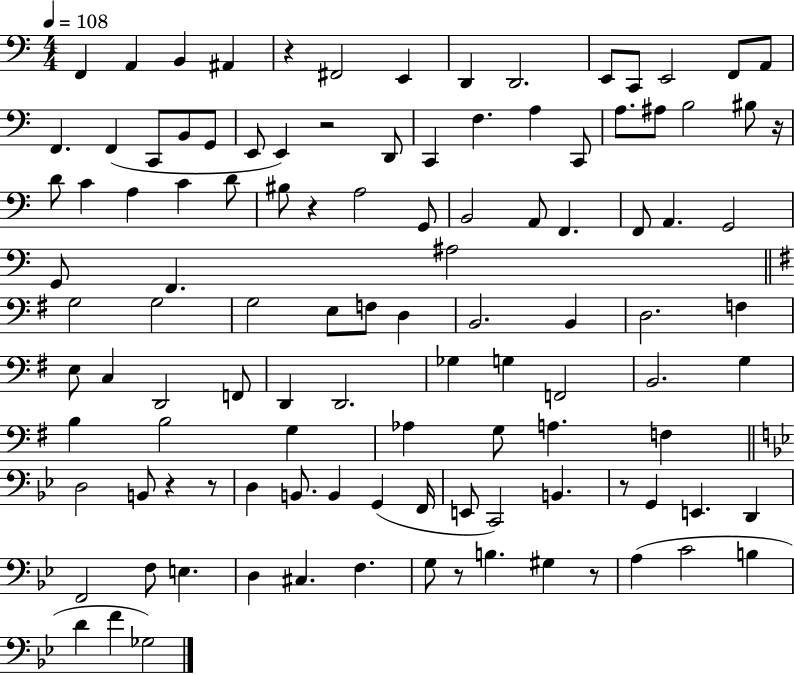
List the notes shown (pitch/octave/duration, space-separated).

F2/q A2/q B2/q A#2/q R/q F#2/h E2/q D2/q D2/h. E2/e C2/e E2/h F2/e A2/e F2/q. F2/q C2/e B2/e G2/e E2/e E2/q R/h D2/e C2/q F3/q. A3/q C2/e A3/e. A#3/e B3/h B#3/e R/s D4/e C4/q A3/q C4/q D4/e B#3/e R/q A3/h G2/e B2/h A2/e F2/q. F2/e A2/q. G2/h G2/e F2/q. A#3/h G3/h G3/h G3/h E3/e F3/e D3/q B2/h. B2/q D3/h. F3/q E3/e C3/q D2/h F2/e D2/q D2/h. Gb3/q G3/q F2/h B2/h. G3/q B3/q B3/h G3/q Ab3/q G3/e A3/q. F3/q D3/h B2/e R/q R/e D3/q B2/e. B2/q G2/q F2/s E2/e C2/h B2/q. R/e G2/q E2/q. D2/q F2/h F3/e E3/q. D3/q C#3/q. F3/q. G3/e R/e B3/q. G#3/q R/e A3/q C4/h B3/q D4/q F4/q Gb3/h